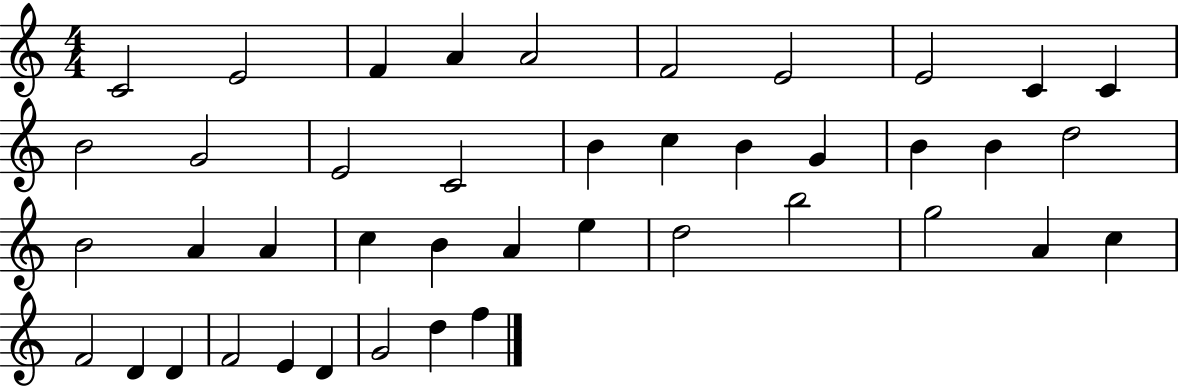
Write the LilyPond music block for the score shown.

{
  \clef treble
  \numericTimeSignature
  \time 4/4
  \key c \major
  c'2 e'2 | f'4 a'4 a'2 | f'2 e'2 | e'2 c'4 c'4 | \break b'2 g'2 | e'2 c'2 | b'4 c''4 b'4 g'4 | b'4 b'4 d''2 | \break b'2 a'4 a'4 | c''4 b'4 a'4 e''4 | d''2 b''2 | g''2 a'4 c''4 | \break f'2 d'4 d'4 | f'2 e'4 d'4 | g'2 d''4 f''4 | \bar "|."
}